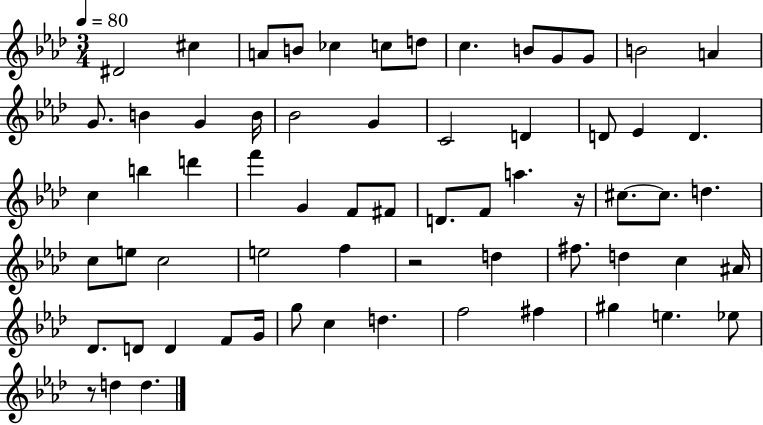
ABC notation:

X:1
T:
M:3/4
L:1/8
Q:1/4=80
K:Ab
^D4 ^c2 | =A =B _c2 =c =d | c3 =B G G | =B4 =A2 |
G3/2 =B2 G2 =B/2 | B4 G2 | C4 =D2 | =D E2 =D3 |
c2 =b2 =d'2 | f'2 G2 F ^F | =D3/2 F =a3 z/2 | ^c3/2- ^c3/2 =d3 |
c =e c4 | =e4 f2 | z4 =d2 | ^f3/2 =d2 c2 ^A/2 |
D3/2 =D =D2 F G/2 | g c2 =d3 | f4 ^f2 | ^g2 =e3 _e |
z =d2 =d3 |]